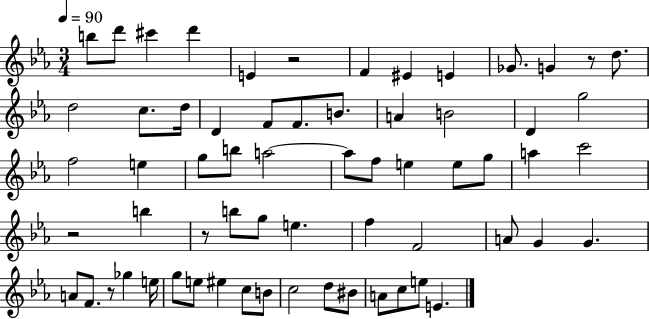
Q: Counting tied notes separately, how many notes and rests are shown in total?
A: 64